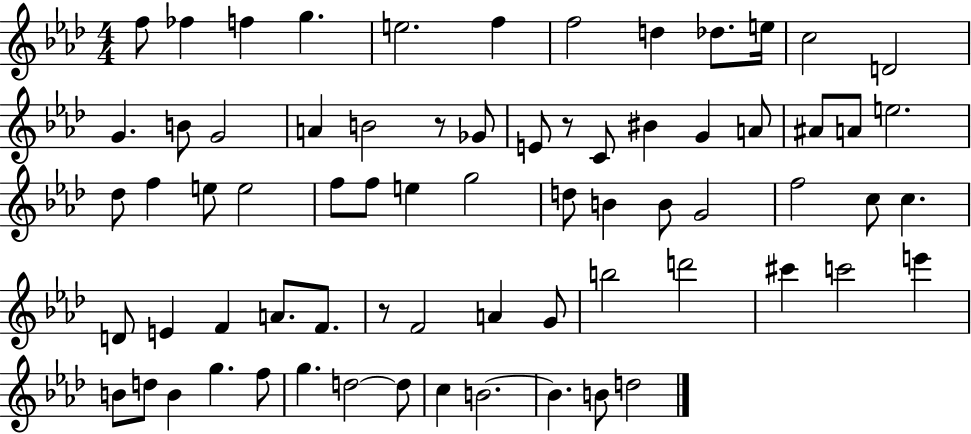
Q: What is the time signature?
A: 4/4